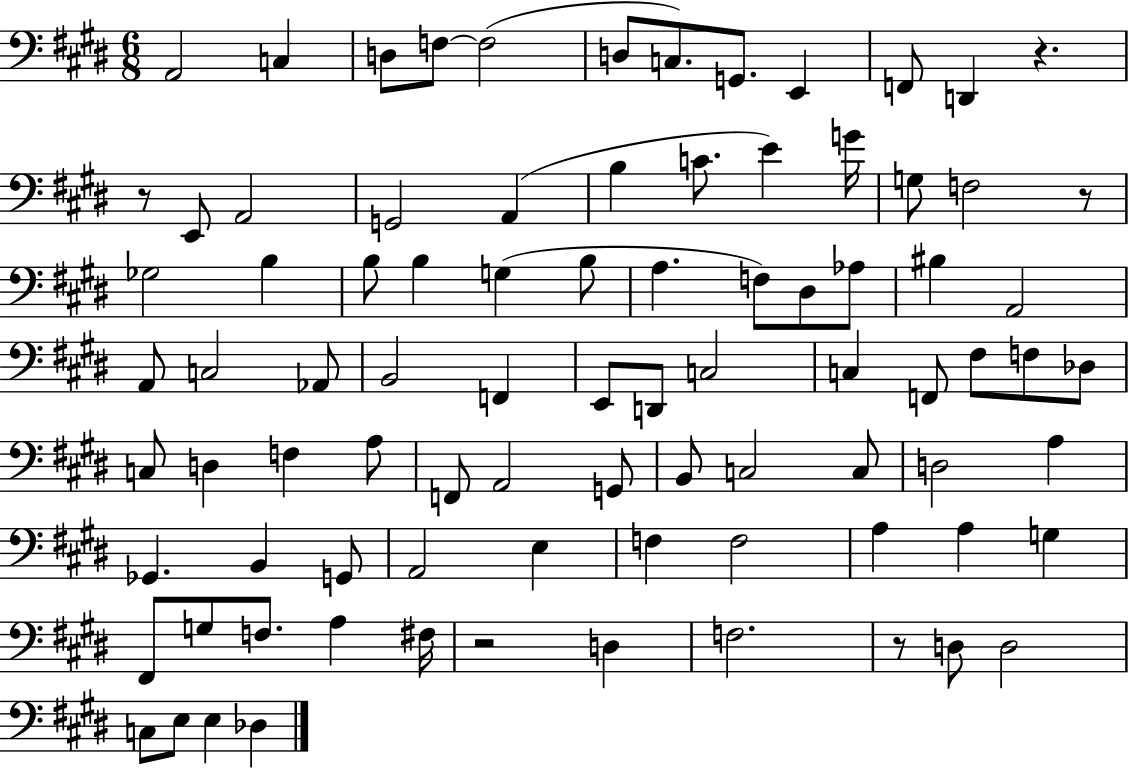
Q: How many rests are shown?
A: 5